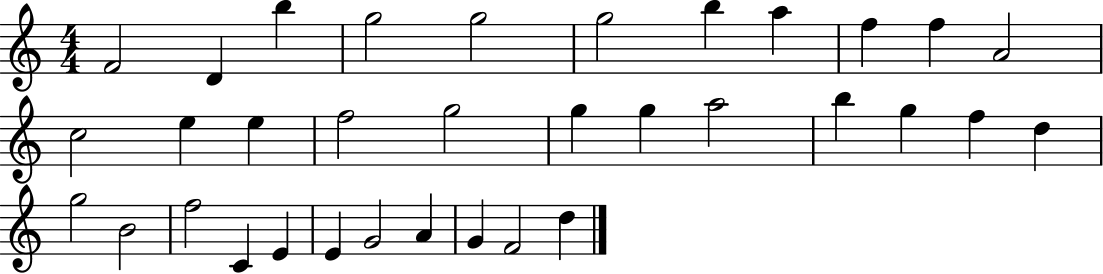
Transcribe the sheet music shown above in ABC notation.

X:1
T:
M:4/4
L:1/8
K:C
F4 D2 b2 | g4 g4 | g4 b2 a2 | f2 f2 A4 |
c4 e2 e2 | f4 g4 | g2 g2 a4 | b2 g2 f2 d2 |
g4 B4 | f4 C2 E2 | E2 G4 A2 | G2 F4 d2 |]